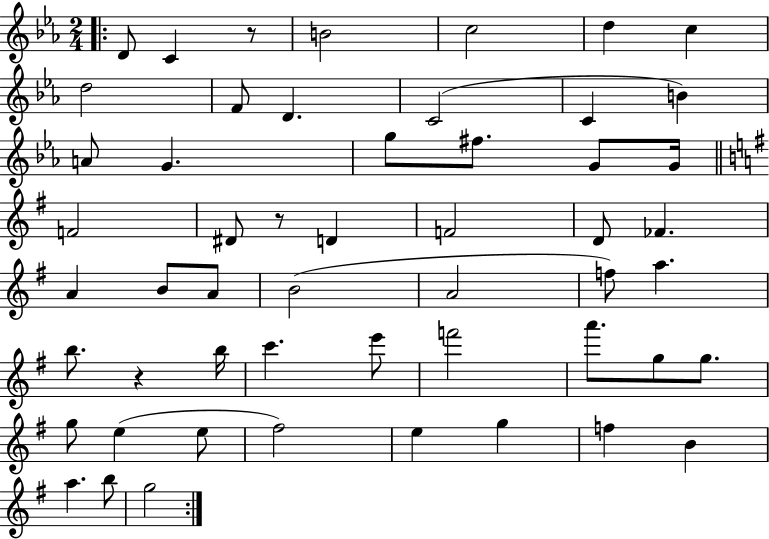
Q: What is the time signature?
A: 2/4